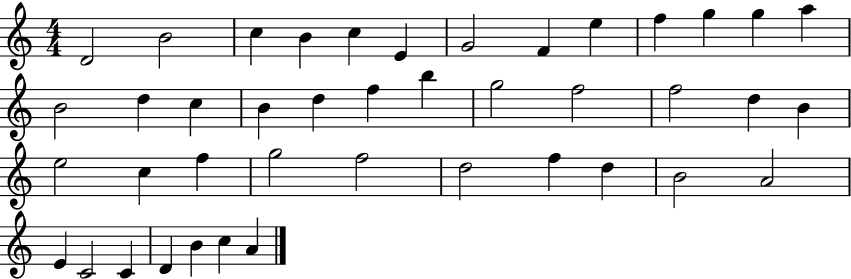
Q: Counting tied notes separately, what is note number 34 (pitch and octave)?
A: B4